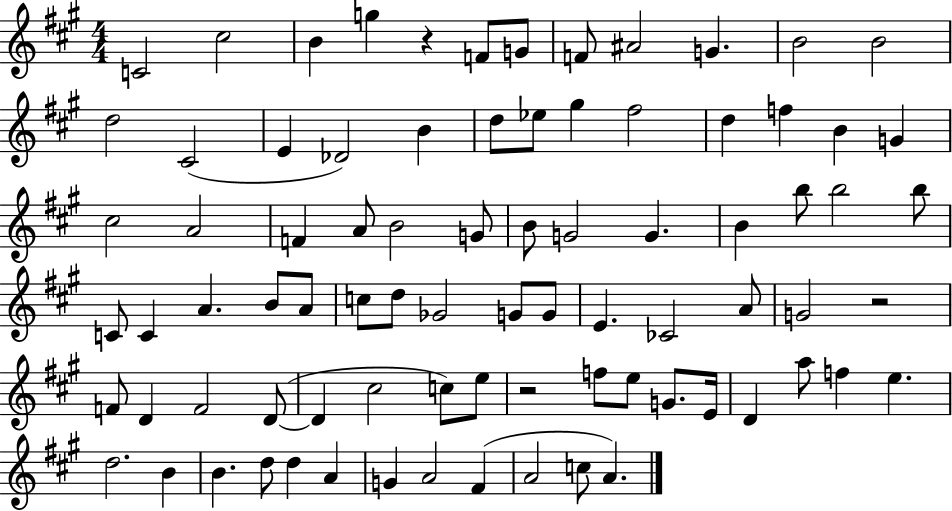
C4/h C#5/h B4/q G5/q R/q F4/e G4/e F4/e A#4/h G4/q. B4/h B4/h D5/h C#4/h E4/q Db4/h B4/q D5/e Eb5/e G#5/q F#5/h D5/q F5/q B4/q G4/q C#5/h A4/h F4/q A4/e B4/h G4/e B4/e G4/h G4/q. B4/q B5/e B5/h B5/e C4/e C4/q A4/q. B4/e A4/e C5/e D5/e Gb4/h G4/e G4/e E4/q. Cb4/h A4/e G4/h R/h F4/e D4/q F4/h D4/e D4/q C#5/h C5/e E5/e R/h F5/e E5/e G4/e. E4/s D4/q A5/e F5/q E5/q. D5/h. B4/q B4/q. D5/e D5/q A4/q G4/q A4/h F#4/q A4/h C5/e A4/q.